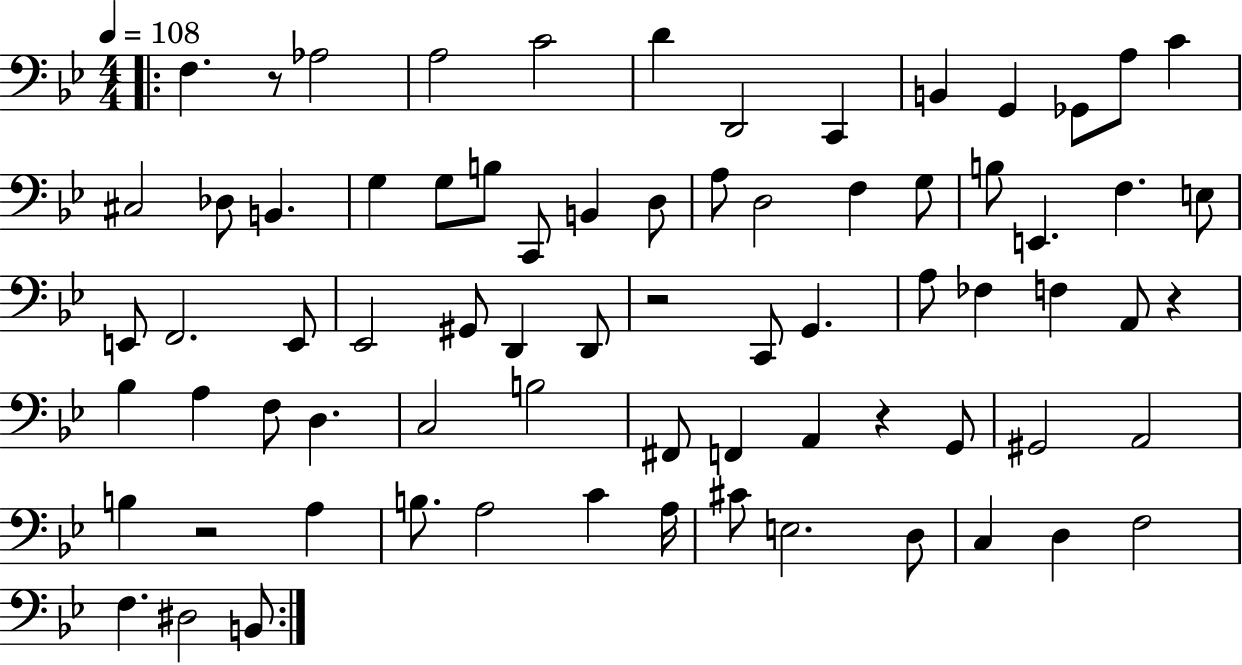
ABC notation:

X:1
T:
M:4/4
L:1/8
Q:1/4=108
K:Bb clef=bass
|: F,3 z _A,4 | A,4 C4 | D2 D,,4 C,,2 | =B,,2 G,,2 _G,, A, C2 |
^C,4 _D, =B,,3 | G,2 G, =B, C,, =B,,2 D, | A, D,4 F,2 G, | =B, =E,,3 F,3 =E, |
=E,, F,,6 =E,, | E,,4 ^G,, D,,2 D,, | z4 C,, G,,3 | A, _F,2 =F,2 A,, z2 |
B,2 A,2 F, D,3 | C,4 =B,4 | ^F,, =F,,2 A,,2 z2 G,, | ^G,,4 A,,4 |
=B,2 z4 A,2 | =B,3/2 A,4 C2 A,/2 | ^C =E,6 D, | C,2 D,2 F,4 |
F,3 ^D,4 =B,, :|